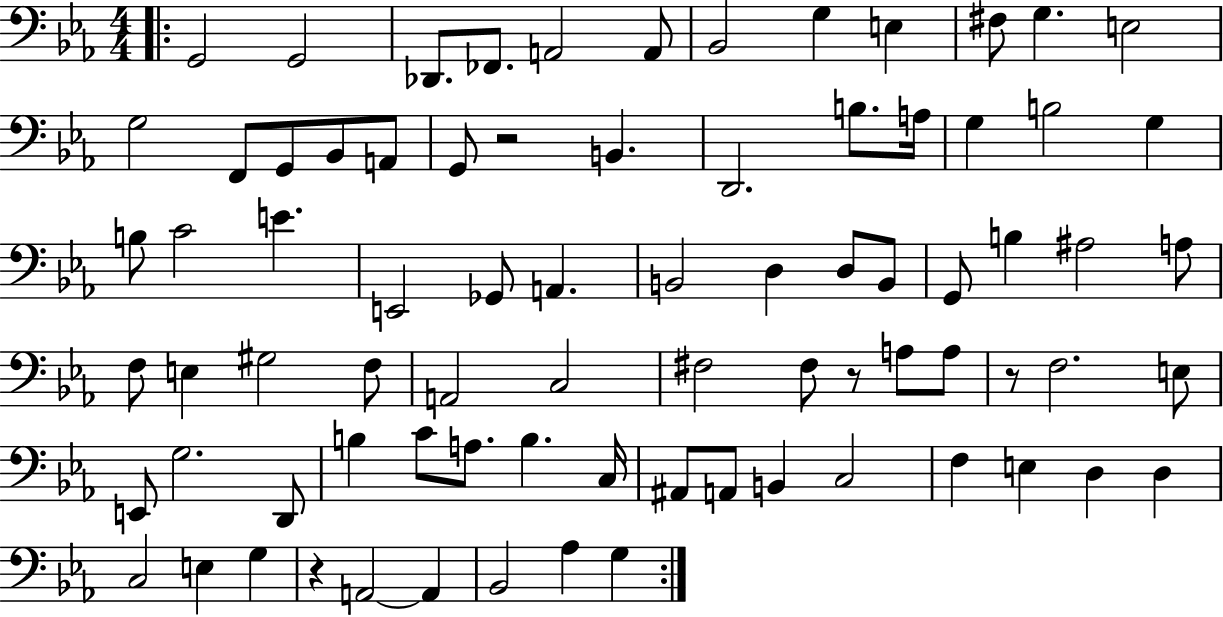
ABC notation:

X:1
T:
M:4/4
L:1/8
K:Eb clef=bass
|: G,,4 G,,4 | _D,,3/2 _F,,3/2 =A,,4 =A,, | B,,4 G,2 =E,2 | ^F, G,3 =E,4 |
G,4 F,, G,, B,, =A,, | G,, z4 =B,,3 | D,,6 =B,3/2 =A,/2 | G,2 =B,4 G,2 |
=B, C4 =E3 | =E,,4 _G,, =A,,3 | =B,,4 D,2 D, =B,, | G,, =B,2 ^A,4 =A, |
F, =E,2 ^G,4 F, | =A,,4 C,4 | ^F,4 ^F, z =A, =A, | z F,6 =E, |
=E,, G,6 D,, | =B,2 C =A,3/2 =B,3 C,/2 | ^A,, =A,, =B,,2 C,4 | F,2 =E,2 D,2 D,2 |
C,4 =E,2 G,2 | z2 =A,,4- =A,,2 | B,,4 A,2 G,2 :|